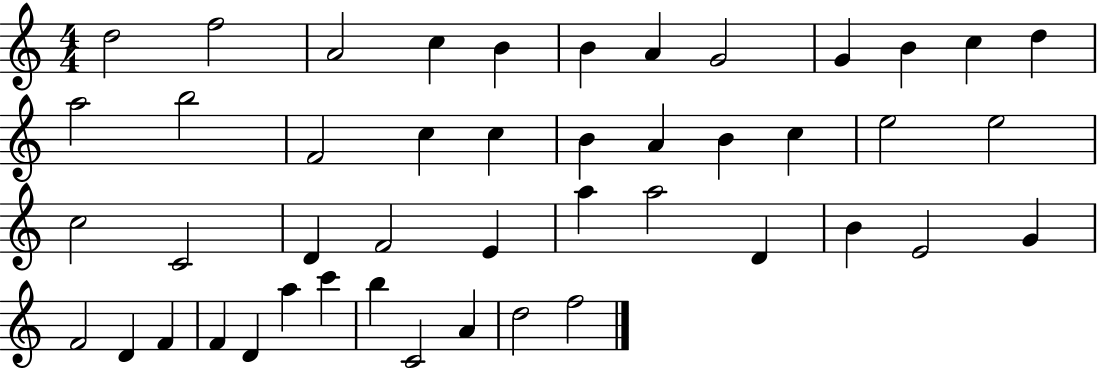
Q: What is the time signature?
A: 4/4